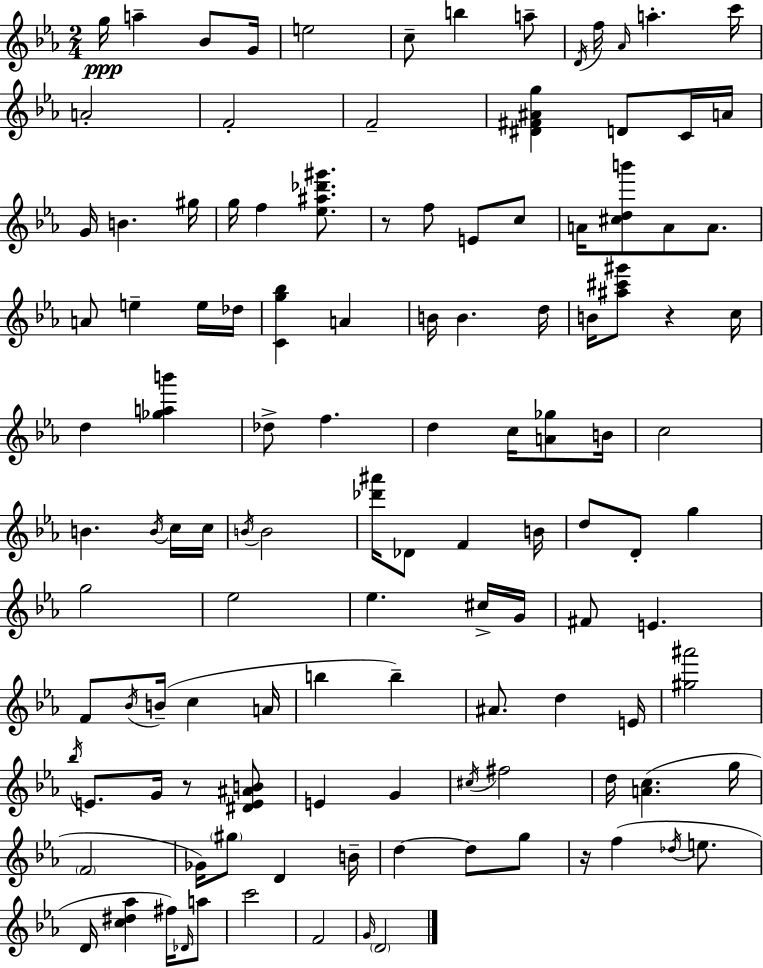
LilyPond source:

{
  \clef treble
  \numericTimeSignature
  \time 2/4
  \key ees \major
  g''16\ppp a''4-- bes'8 g'16 | e''2 | c''8-- b''4 a''8-- | \acciaccatura { d'16 } f''16 \grace { aes'16 } a''4.-. c'''16 | \break a'2-. | f'2-. | f'2-- | <dis' fis' ais' g''>4 d'8 c'16 a'16 | \break g'16 b'4. gis''16 | g''16 f''4 <ees'' ais'' des''' gis'''>8. | r8 f''8 e'8 c''8 | a'16 <cis'' d'' b'''>8 a'8 a'8. | \break a'8 e''4-- e''16 des''16 | <c' g'' bes''>4 a'4 | b'16 b'4. d''16 | b'16 <ais'' cis''' gis'''>8 r4 c''16 | \break d''4 <ges'' a'' b'''>4 | des''8-> f''4. | d''4 c''16 <a' ges''>8 b'16 | c''2 | \break b'4. \acciaccatura { b'16 } c''16 c''16 | \acciaccatura { b'16 } b'2 | <des''' ais'''>16 des'8 f'4 b'16 | d''8 d'8-. g''4 | \break g''2 | ees''2 | ees''4. cis''16-> g'16 | fis'8 e'4. | \break f'8 \acciaccatura { bes'16 } b'16--( c''4 a'16 | b''4 b''4--) | ais'8. d''4 e'16 | <gis'' ais'''>2 | \break \acciaccatura { bes''16 } e'8. g'16 r8 <dis' e' ais' b'>8 | e'4 g'4 | \acciaccatura { cis''16 } fis''2 | d''16 <a' c''>4.( g''16 | \break \parenthesize f'2 | ges'16) \parenthesize gis''8 d'4 b'16-- | d''4~ d''8 g''8 | r16 f''4( \acciaccatura { des''16 } e''8. | \break d'16 <c'' dis'' aes''>4 fis''16) \grace { des'16 } a''8 | c'''2 | f'2 | \grace { g'16 } \parenthesize d'2 | \break \bar "|."
}